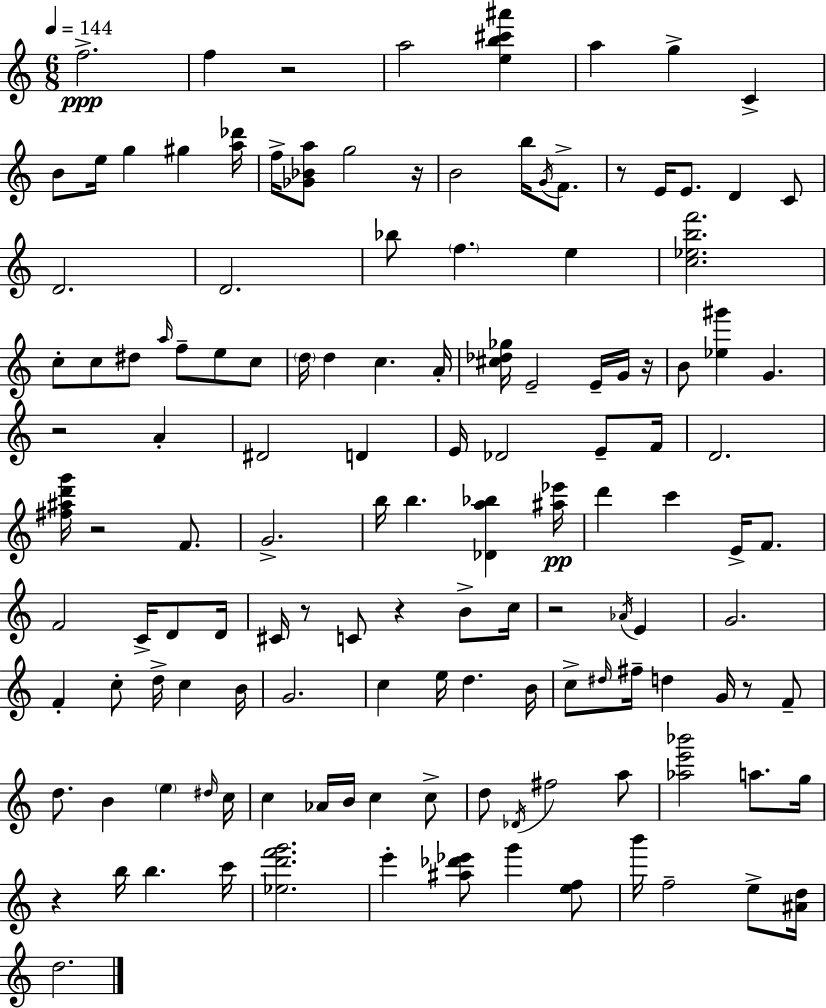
F5/h. F5/q R/h A5/h [E5,B5,C#6,A#6]/q A5/q G5/q C4/q B4/e E5/s G5/q G#5/q [A5,Db6]/s F5/s [Gb4,Bb4,A5]/e G5/h R/s B4/h B5/s {G4/s} F4/e. R/e E4/s E4/e. D4/q C4/e D4/h. D4/h. Bb5/e F5/q. E5/q [C5,Eb5,B5,F6]/h. C5/e C5/e D#5/e {A5/s} F5/e E5/e C5/e D5/s D5/q C5/q. A4/s [C#5,Db5,Gb5]/s E4/h E4/s G4/s R/s B4/e [Eb5,G#6]/q G4/q. R/h A4/q D#4/h D4/q E4/s Db4/h E4/e F4/s D4/h. [F#5,A#5,D6,G6]/s R/h F4/e. G4/h. B5/s B5/q. [Db4,A5,Bb5]/q [A#5,Eb6]/s D6/q C6/q E4/s F4/e. F4/h C4/s D4/e D4/s C#4/s R/e C4/e R/q B4/e C5/s R/h {Ab4/s} E4/q G4/h. F4/q C5/e D5/s C5/q B4/s G4/h. C5/q E5/s D5/q. B4/s C5/e {D#5/s} F#5/s D5/q G4/s R/e F4/e D5/e. B4/q E5/q {D#5/s} C5/s C5/q Ab4/s B4/s C5/q C5/e D5/e {Db4/s} F#5/h A5/e [Ab5,E6,Bb6]/h A5/e. G5/s R/q B5/s B5/q. C6/s [Eb5,D6,F6,G6]/h. E6/q [A#5,Db6,Eb6]/e G6/q [E5,F5]/e B6/s F5/h E5/e [A#4,D5]/s D5/h.